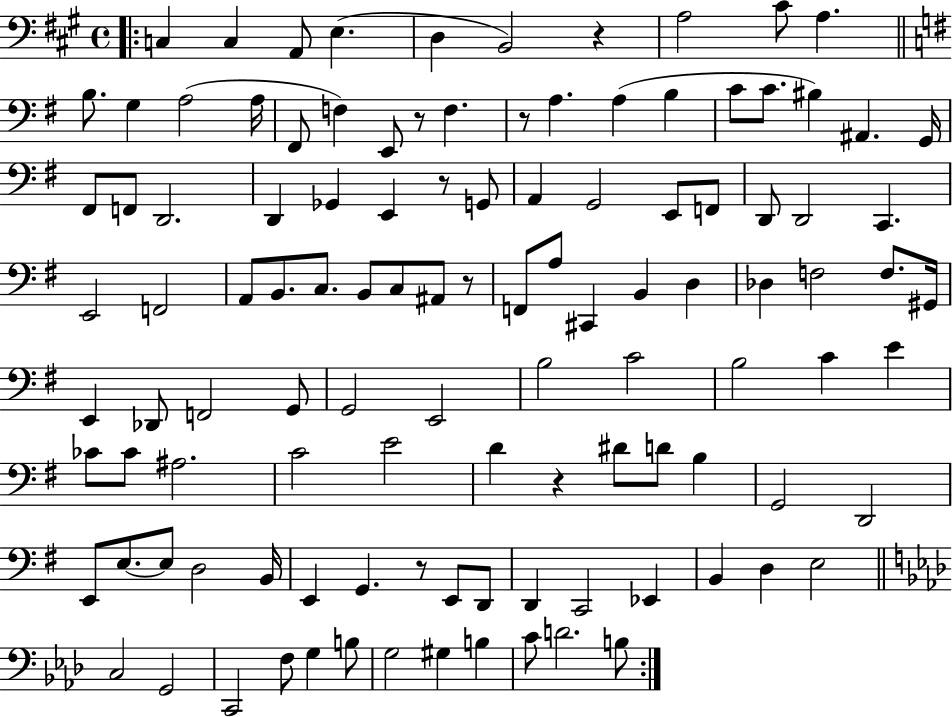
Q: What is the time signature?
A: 4/4